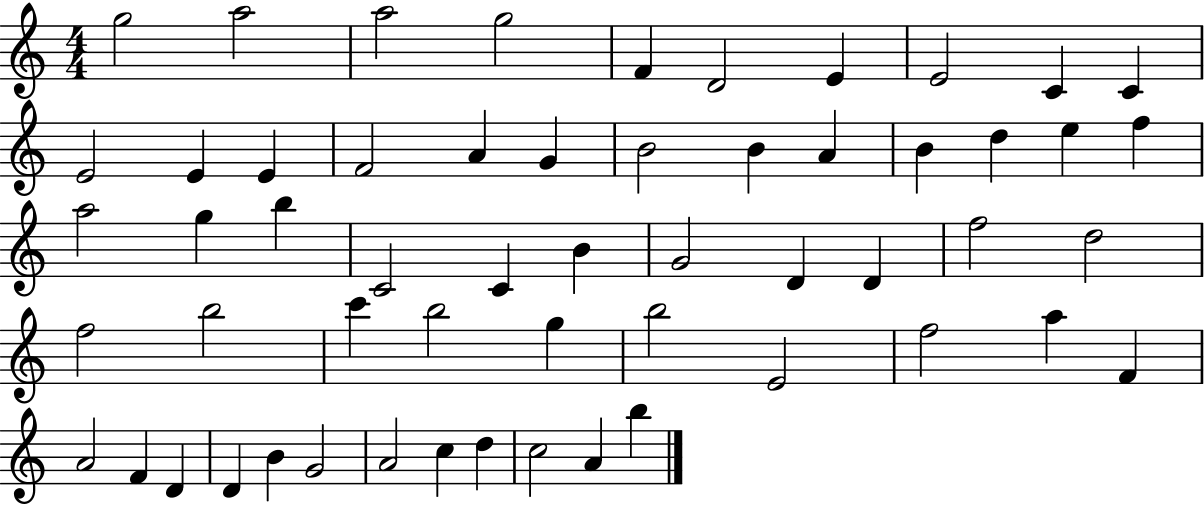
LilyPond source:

{
  \clef treble
  \numericTimeSignature
  \time 4/4
  \key c \major
  g''2 a''2 | a''2 g''2 | f'4 d'2 e'4 | e'2 c'4 c'4 | \break e'2 e'4 e'4 | f'2 a'4 g'4 | b'2 b'4 a'4 | b'4 d''4 e''4 f''4 | \break a''2 g''4 b''4 | c'2 c'4 b'4 | g'2 d'4 d'4 | f''2 d''2 | \break f''2 b''2 | c'''4 b''2 g''4 | b''2 e'2 | f''2 a''4 f'4 | \break a'2 f'4 d'4 | d'4 b'4 g'2 | a'2 c''4 d''4 | c''2 a'4 b''4 | \break \bar "|."
}